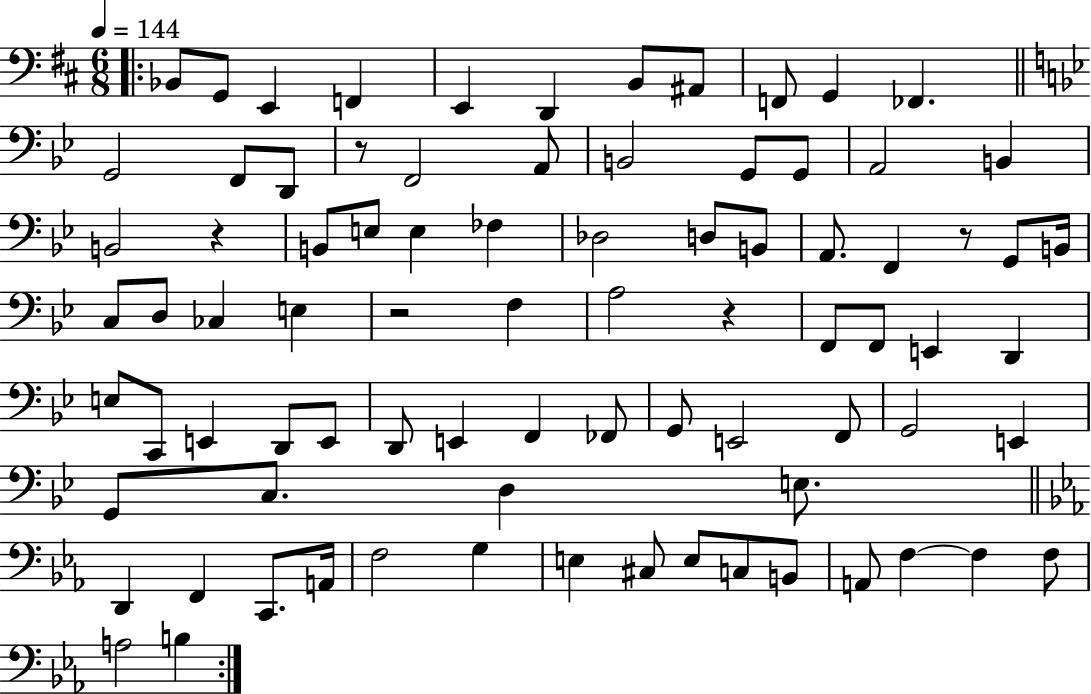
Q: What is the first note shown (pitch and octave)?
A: Bb2